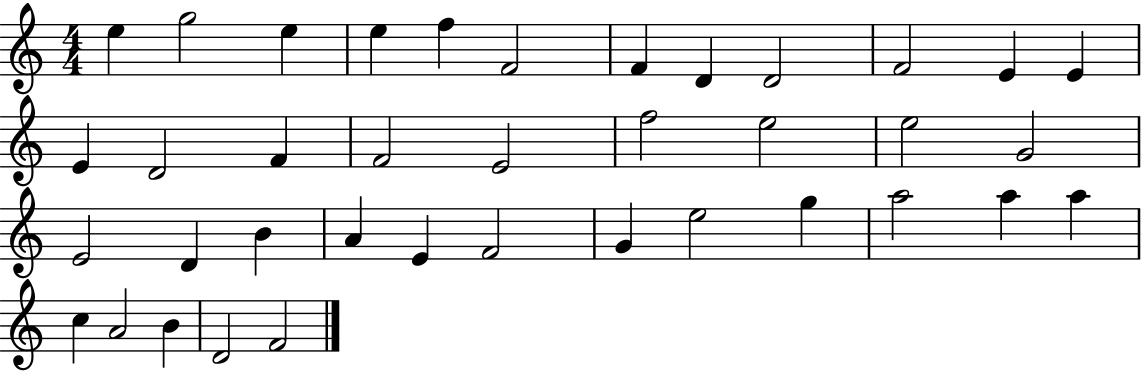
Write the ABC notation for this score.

X:1
T:
M:4/4
L:1/8
K:C
e2 g4 e2 | e2 f2 F4 | F2 D2 D4 | F4 E2 E2 |
E2 D4 F2 | F4 E4 | f4 e4 | e4 G4 |
E4 D2 B2 | A2 E2 F4 | G2 e4 g2 | a4 a2 a2 |
c2 A4 B2 | D4 F4 |]